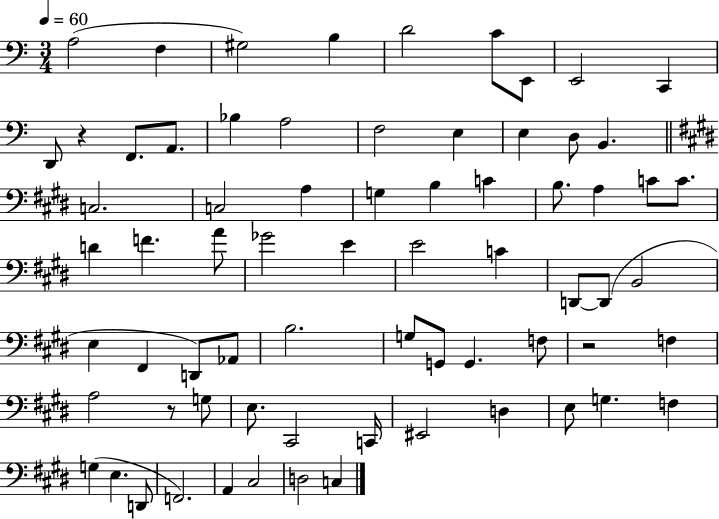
{
  \clef bass
  \numericTimeSignature
  \time 3/4
  \key c \major
  \tempo 4 = 60
  a2( f4 | gis2) b4 | d'2 c'8 e,8 | e,2 c,4 | \break d,8 r4 f,8. a,8. | bes4 a2 | f2 e4 | e4 d8 b,4. | \break \bar "||" \break \key e \major c2. | c2 a4 | g4 b4 c'4 | b8. a4 c'8 c'8. | \break d'4 f'4. a'8 | ges'2 e'4 | e'2 c'4 | d,8~ d,8( b,2 | \break e4 fis,4 d,8) aes,8 | b2. | g8 g,8 g,4. f8 | r2 f4 | \break a2 r8 g8 | e8. cis,2 c,16 | eis,2 d4 | e8 g4. f4 | \break g4( e4. d,8 | f,2.) | a,4 cis2 | d2 c4 | \break \bar "|."
}